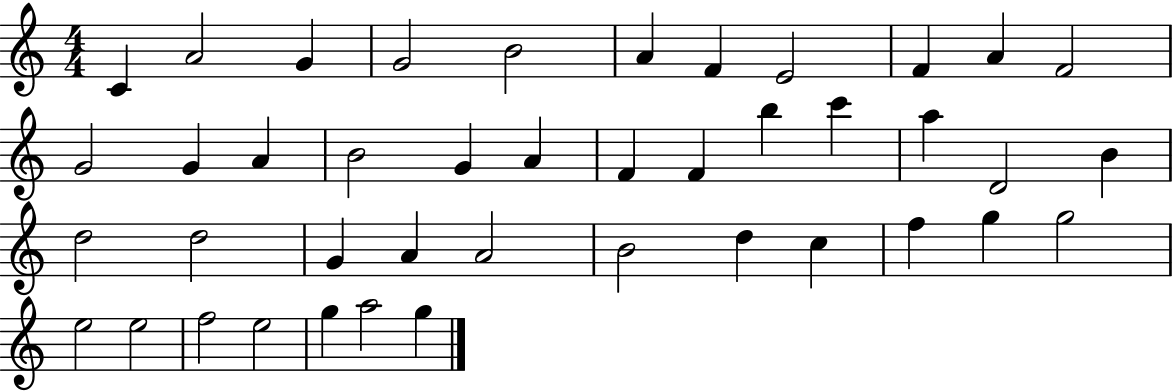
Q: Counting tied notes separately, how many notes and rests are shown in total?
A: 42